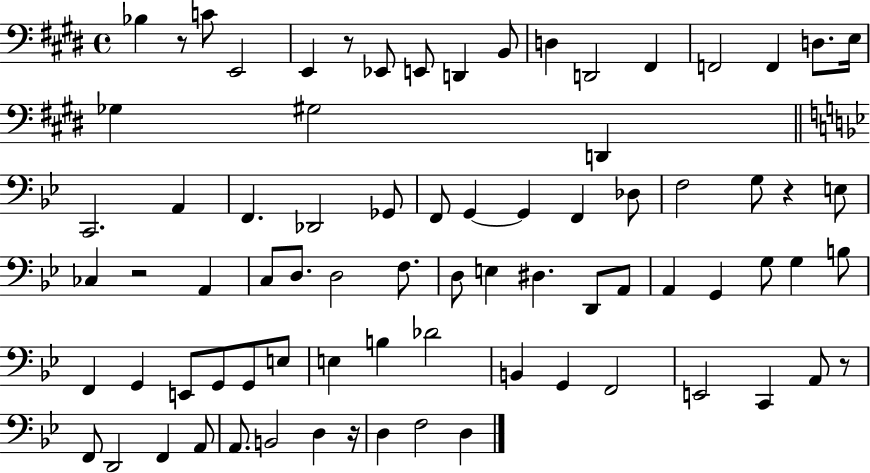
{
  \clef bass
  \time 4/4
  \defaultTimeSignature
  \key e \major
  bes4 r8 c'8 e,2 | e,4 r8 ees,8 e,8 d,4 b,8 | d4 d,2 fis,4 | f,2 f,4 d8. e16 | \break ges4 gis2 d,4 | \bar "||" \break \key bes \major c,2. a,4 | f,4. des,2 ges,8 | f,8 g,4~ g,4 f,4 des8 | f2 g8 r4 e8 | \break ces4 r2 a,4 | c8 d8. d2 f8. | d8 e4 dis4. d,8 a,8 | a,4 g,4 g8 g4 b8 | \break f,4 g,4 e,8 g,8 g,8 e8 | e4 b4 des'2 | b,4 g,4 f,2 | e,2 c,4 a,8 r8 | \break f,8 d,2 f,4 a,8 | a,8. b,2 d4 r16 | d4 f2 d4 | \bar "|."
}